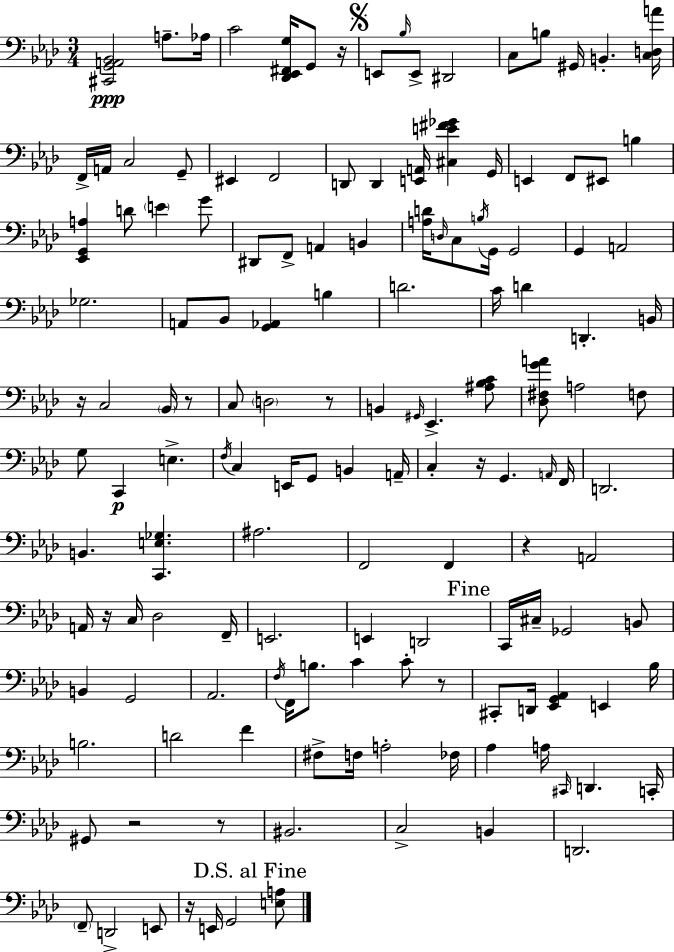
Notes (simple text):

[C#2,G2,A2,Bb2]/h A3/e. Ab3/s C4/h [Db2,Eb2,F#2,G3]/s G2/e R/s E2/e {Bb3/s} E2/e D#2/h C3/e B3/e G#2/s B2/q. [C3,D3,A4]/s F2/s A2/s C3/h G2/e E#2/q F2/h D2/e D2/q [E2,A2]/s [C#3,E4,F#4,Gb4]/q G2/s E2/q F2/e E#2/e B3/q [Eb2,G2,A3]/q D4/e E4/q G4/e D#2/e F2/e A2/q B2/q [A3,D4]/s {D3/s} C3/e {B3/s} G2/s G2/h G2/q A2/h Gb3/h. A2/e Bb2/e [G2,Ab2]/q B3/q D4/h. C4/s D4/q D2/q. B2/s R/s C3/h Bb2/s R/e C3/e D3/h R/e B2/q {G#2/s} Eb2/q. [A#3,Bb3,C4]/e [Db3,F#3,G4,A4]/e A3/h F3/e G3/e C2/q E3/q. {F3/s} C3/q E2/s G2/e B2/q A2/s C3/q R/s G2/q. {A2/s} F2/s D2/h. B2/q. [C2,E3,Gb3]/q. A#3/h. F2/h F2/q R/q A2/h A2/s R/s C3/s Db3/h F2/s E2/h. E2/q D2/h C2/s C#3/s Gb2/h B2/e B2/q G2/h Ab2/h. {F3/s} F2/s B3/e. C4/q C4/e R/e C#2/e D2/s [Eb2,G2,Ab2]/q E2/q Bb3/s B3/h. D4/h F4/q F#3/e F3/s A3/h Fb3/s Ab3/q A3/s {C#2/s} D2/q. C2/s G#2/e R/h R/e B#2/h. C3/h B2/q D2/h. F2/e D2/h E2/e R/s E2/s G2/h [E3,A3]/e